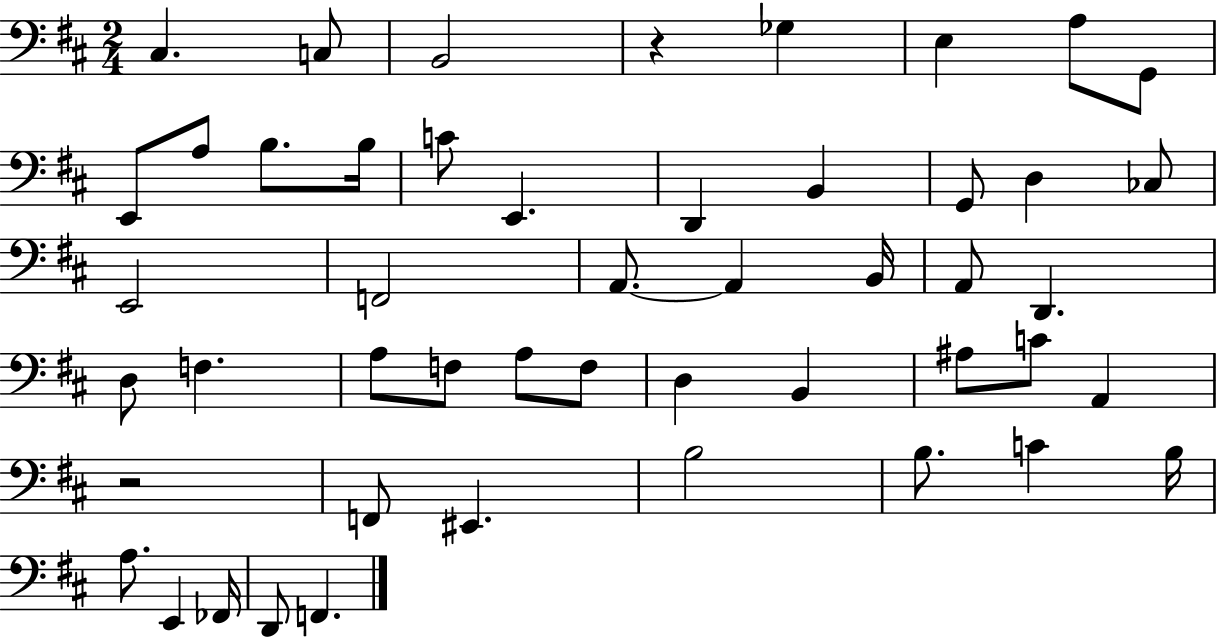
{
  \clef bass
  \numericTimeSignature
  \time 2/4
  \key d \major
  cis4. c8 | b,2 | r4 ges4 | e4 a8 g,8 | \break e,8 a8 b8. b16 | c'8 e,4. | d,4 b,4 | g,8 d4 ces8 | \break e,2 | f,2 | a,8.~ a,4 b,16 | a,8 d,4. | \break d8 f4. | a8 f8 a8 f8 | d4 b,4 | ais8 c'8 a,4 | \break r2 | f,8 eis,4. | b2 | b8. c'4 b16 | \break a8. e,4 fes,16 | d,8 f,4. | \bar "|."
}